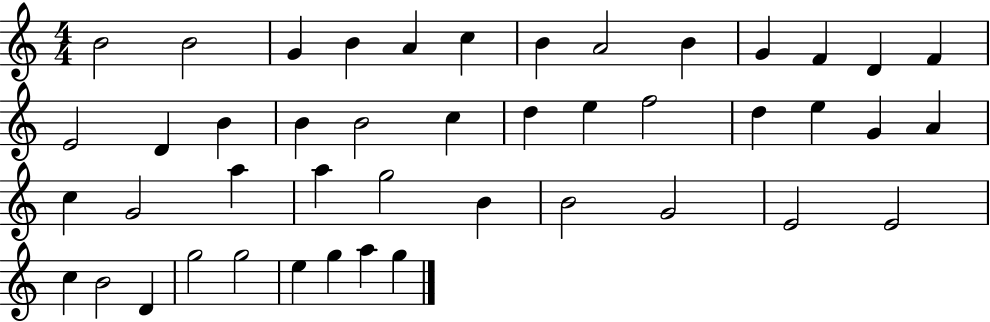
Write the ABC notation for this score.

X:1
T:
M:4/4
L:1/8
K:C
B4 B4 | G2 B2 A2 c2 | B2 A4 B2 | G2 F2 D2 F2 |
E4 D2 B2 | B2 B4 c2 | d2 e2 f4 | d2 e2 G2 A2 |
c2 G4 a2 | a2 g4 B2 | B4 G4 | E4 E4 |
c2 B4 D2 | g4 g4 | e2 g2 a2 g2 |]